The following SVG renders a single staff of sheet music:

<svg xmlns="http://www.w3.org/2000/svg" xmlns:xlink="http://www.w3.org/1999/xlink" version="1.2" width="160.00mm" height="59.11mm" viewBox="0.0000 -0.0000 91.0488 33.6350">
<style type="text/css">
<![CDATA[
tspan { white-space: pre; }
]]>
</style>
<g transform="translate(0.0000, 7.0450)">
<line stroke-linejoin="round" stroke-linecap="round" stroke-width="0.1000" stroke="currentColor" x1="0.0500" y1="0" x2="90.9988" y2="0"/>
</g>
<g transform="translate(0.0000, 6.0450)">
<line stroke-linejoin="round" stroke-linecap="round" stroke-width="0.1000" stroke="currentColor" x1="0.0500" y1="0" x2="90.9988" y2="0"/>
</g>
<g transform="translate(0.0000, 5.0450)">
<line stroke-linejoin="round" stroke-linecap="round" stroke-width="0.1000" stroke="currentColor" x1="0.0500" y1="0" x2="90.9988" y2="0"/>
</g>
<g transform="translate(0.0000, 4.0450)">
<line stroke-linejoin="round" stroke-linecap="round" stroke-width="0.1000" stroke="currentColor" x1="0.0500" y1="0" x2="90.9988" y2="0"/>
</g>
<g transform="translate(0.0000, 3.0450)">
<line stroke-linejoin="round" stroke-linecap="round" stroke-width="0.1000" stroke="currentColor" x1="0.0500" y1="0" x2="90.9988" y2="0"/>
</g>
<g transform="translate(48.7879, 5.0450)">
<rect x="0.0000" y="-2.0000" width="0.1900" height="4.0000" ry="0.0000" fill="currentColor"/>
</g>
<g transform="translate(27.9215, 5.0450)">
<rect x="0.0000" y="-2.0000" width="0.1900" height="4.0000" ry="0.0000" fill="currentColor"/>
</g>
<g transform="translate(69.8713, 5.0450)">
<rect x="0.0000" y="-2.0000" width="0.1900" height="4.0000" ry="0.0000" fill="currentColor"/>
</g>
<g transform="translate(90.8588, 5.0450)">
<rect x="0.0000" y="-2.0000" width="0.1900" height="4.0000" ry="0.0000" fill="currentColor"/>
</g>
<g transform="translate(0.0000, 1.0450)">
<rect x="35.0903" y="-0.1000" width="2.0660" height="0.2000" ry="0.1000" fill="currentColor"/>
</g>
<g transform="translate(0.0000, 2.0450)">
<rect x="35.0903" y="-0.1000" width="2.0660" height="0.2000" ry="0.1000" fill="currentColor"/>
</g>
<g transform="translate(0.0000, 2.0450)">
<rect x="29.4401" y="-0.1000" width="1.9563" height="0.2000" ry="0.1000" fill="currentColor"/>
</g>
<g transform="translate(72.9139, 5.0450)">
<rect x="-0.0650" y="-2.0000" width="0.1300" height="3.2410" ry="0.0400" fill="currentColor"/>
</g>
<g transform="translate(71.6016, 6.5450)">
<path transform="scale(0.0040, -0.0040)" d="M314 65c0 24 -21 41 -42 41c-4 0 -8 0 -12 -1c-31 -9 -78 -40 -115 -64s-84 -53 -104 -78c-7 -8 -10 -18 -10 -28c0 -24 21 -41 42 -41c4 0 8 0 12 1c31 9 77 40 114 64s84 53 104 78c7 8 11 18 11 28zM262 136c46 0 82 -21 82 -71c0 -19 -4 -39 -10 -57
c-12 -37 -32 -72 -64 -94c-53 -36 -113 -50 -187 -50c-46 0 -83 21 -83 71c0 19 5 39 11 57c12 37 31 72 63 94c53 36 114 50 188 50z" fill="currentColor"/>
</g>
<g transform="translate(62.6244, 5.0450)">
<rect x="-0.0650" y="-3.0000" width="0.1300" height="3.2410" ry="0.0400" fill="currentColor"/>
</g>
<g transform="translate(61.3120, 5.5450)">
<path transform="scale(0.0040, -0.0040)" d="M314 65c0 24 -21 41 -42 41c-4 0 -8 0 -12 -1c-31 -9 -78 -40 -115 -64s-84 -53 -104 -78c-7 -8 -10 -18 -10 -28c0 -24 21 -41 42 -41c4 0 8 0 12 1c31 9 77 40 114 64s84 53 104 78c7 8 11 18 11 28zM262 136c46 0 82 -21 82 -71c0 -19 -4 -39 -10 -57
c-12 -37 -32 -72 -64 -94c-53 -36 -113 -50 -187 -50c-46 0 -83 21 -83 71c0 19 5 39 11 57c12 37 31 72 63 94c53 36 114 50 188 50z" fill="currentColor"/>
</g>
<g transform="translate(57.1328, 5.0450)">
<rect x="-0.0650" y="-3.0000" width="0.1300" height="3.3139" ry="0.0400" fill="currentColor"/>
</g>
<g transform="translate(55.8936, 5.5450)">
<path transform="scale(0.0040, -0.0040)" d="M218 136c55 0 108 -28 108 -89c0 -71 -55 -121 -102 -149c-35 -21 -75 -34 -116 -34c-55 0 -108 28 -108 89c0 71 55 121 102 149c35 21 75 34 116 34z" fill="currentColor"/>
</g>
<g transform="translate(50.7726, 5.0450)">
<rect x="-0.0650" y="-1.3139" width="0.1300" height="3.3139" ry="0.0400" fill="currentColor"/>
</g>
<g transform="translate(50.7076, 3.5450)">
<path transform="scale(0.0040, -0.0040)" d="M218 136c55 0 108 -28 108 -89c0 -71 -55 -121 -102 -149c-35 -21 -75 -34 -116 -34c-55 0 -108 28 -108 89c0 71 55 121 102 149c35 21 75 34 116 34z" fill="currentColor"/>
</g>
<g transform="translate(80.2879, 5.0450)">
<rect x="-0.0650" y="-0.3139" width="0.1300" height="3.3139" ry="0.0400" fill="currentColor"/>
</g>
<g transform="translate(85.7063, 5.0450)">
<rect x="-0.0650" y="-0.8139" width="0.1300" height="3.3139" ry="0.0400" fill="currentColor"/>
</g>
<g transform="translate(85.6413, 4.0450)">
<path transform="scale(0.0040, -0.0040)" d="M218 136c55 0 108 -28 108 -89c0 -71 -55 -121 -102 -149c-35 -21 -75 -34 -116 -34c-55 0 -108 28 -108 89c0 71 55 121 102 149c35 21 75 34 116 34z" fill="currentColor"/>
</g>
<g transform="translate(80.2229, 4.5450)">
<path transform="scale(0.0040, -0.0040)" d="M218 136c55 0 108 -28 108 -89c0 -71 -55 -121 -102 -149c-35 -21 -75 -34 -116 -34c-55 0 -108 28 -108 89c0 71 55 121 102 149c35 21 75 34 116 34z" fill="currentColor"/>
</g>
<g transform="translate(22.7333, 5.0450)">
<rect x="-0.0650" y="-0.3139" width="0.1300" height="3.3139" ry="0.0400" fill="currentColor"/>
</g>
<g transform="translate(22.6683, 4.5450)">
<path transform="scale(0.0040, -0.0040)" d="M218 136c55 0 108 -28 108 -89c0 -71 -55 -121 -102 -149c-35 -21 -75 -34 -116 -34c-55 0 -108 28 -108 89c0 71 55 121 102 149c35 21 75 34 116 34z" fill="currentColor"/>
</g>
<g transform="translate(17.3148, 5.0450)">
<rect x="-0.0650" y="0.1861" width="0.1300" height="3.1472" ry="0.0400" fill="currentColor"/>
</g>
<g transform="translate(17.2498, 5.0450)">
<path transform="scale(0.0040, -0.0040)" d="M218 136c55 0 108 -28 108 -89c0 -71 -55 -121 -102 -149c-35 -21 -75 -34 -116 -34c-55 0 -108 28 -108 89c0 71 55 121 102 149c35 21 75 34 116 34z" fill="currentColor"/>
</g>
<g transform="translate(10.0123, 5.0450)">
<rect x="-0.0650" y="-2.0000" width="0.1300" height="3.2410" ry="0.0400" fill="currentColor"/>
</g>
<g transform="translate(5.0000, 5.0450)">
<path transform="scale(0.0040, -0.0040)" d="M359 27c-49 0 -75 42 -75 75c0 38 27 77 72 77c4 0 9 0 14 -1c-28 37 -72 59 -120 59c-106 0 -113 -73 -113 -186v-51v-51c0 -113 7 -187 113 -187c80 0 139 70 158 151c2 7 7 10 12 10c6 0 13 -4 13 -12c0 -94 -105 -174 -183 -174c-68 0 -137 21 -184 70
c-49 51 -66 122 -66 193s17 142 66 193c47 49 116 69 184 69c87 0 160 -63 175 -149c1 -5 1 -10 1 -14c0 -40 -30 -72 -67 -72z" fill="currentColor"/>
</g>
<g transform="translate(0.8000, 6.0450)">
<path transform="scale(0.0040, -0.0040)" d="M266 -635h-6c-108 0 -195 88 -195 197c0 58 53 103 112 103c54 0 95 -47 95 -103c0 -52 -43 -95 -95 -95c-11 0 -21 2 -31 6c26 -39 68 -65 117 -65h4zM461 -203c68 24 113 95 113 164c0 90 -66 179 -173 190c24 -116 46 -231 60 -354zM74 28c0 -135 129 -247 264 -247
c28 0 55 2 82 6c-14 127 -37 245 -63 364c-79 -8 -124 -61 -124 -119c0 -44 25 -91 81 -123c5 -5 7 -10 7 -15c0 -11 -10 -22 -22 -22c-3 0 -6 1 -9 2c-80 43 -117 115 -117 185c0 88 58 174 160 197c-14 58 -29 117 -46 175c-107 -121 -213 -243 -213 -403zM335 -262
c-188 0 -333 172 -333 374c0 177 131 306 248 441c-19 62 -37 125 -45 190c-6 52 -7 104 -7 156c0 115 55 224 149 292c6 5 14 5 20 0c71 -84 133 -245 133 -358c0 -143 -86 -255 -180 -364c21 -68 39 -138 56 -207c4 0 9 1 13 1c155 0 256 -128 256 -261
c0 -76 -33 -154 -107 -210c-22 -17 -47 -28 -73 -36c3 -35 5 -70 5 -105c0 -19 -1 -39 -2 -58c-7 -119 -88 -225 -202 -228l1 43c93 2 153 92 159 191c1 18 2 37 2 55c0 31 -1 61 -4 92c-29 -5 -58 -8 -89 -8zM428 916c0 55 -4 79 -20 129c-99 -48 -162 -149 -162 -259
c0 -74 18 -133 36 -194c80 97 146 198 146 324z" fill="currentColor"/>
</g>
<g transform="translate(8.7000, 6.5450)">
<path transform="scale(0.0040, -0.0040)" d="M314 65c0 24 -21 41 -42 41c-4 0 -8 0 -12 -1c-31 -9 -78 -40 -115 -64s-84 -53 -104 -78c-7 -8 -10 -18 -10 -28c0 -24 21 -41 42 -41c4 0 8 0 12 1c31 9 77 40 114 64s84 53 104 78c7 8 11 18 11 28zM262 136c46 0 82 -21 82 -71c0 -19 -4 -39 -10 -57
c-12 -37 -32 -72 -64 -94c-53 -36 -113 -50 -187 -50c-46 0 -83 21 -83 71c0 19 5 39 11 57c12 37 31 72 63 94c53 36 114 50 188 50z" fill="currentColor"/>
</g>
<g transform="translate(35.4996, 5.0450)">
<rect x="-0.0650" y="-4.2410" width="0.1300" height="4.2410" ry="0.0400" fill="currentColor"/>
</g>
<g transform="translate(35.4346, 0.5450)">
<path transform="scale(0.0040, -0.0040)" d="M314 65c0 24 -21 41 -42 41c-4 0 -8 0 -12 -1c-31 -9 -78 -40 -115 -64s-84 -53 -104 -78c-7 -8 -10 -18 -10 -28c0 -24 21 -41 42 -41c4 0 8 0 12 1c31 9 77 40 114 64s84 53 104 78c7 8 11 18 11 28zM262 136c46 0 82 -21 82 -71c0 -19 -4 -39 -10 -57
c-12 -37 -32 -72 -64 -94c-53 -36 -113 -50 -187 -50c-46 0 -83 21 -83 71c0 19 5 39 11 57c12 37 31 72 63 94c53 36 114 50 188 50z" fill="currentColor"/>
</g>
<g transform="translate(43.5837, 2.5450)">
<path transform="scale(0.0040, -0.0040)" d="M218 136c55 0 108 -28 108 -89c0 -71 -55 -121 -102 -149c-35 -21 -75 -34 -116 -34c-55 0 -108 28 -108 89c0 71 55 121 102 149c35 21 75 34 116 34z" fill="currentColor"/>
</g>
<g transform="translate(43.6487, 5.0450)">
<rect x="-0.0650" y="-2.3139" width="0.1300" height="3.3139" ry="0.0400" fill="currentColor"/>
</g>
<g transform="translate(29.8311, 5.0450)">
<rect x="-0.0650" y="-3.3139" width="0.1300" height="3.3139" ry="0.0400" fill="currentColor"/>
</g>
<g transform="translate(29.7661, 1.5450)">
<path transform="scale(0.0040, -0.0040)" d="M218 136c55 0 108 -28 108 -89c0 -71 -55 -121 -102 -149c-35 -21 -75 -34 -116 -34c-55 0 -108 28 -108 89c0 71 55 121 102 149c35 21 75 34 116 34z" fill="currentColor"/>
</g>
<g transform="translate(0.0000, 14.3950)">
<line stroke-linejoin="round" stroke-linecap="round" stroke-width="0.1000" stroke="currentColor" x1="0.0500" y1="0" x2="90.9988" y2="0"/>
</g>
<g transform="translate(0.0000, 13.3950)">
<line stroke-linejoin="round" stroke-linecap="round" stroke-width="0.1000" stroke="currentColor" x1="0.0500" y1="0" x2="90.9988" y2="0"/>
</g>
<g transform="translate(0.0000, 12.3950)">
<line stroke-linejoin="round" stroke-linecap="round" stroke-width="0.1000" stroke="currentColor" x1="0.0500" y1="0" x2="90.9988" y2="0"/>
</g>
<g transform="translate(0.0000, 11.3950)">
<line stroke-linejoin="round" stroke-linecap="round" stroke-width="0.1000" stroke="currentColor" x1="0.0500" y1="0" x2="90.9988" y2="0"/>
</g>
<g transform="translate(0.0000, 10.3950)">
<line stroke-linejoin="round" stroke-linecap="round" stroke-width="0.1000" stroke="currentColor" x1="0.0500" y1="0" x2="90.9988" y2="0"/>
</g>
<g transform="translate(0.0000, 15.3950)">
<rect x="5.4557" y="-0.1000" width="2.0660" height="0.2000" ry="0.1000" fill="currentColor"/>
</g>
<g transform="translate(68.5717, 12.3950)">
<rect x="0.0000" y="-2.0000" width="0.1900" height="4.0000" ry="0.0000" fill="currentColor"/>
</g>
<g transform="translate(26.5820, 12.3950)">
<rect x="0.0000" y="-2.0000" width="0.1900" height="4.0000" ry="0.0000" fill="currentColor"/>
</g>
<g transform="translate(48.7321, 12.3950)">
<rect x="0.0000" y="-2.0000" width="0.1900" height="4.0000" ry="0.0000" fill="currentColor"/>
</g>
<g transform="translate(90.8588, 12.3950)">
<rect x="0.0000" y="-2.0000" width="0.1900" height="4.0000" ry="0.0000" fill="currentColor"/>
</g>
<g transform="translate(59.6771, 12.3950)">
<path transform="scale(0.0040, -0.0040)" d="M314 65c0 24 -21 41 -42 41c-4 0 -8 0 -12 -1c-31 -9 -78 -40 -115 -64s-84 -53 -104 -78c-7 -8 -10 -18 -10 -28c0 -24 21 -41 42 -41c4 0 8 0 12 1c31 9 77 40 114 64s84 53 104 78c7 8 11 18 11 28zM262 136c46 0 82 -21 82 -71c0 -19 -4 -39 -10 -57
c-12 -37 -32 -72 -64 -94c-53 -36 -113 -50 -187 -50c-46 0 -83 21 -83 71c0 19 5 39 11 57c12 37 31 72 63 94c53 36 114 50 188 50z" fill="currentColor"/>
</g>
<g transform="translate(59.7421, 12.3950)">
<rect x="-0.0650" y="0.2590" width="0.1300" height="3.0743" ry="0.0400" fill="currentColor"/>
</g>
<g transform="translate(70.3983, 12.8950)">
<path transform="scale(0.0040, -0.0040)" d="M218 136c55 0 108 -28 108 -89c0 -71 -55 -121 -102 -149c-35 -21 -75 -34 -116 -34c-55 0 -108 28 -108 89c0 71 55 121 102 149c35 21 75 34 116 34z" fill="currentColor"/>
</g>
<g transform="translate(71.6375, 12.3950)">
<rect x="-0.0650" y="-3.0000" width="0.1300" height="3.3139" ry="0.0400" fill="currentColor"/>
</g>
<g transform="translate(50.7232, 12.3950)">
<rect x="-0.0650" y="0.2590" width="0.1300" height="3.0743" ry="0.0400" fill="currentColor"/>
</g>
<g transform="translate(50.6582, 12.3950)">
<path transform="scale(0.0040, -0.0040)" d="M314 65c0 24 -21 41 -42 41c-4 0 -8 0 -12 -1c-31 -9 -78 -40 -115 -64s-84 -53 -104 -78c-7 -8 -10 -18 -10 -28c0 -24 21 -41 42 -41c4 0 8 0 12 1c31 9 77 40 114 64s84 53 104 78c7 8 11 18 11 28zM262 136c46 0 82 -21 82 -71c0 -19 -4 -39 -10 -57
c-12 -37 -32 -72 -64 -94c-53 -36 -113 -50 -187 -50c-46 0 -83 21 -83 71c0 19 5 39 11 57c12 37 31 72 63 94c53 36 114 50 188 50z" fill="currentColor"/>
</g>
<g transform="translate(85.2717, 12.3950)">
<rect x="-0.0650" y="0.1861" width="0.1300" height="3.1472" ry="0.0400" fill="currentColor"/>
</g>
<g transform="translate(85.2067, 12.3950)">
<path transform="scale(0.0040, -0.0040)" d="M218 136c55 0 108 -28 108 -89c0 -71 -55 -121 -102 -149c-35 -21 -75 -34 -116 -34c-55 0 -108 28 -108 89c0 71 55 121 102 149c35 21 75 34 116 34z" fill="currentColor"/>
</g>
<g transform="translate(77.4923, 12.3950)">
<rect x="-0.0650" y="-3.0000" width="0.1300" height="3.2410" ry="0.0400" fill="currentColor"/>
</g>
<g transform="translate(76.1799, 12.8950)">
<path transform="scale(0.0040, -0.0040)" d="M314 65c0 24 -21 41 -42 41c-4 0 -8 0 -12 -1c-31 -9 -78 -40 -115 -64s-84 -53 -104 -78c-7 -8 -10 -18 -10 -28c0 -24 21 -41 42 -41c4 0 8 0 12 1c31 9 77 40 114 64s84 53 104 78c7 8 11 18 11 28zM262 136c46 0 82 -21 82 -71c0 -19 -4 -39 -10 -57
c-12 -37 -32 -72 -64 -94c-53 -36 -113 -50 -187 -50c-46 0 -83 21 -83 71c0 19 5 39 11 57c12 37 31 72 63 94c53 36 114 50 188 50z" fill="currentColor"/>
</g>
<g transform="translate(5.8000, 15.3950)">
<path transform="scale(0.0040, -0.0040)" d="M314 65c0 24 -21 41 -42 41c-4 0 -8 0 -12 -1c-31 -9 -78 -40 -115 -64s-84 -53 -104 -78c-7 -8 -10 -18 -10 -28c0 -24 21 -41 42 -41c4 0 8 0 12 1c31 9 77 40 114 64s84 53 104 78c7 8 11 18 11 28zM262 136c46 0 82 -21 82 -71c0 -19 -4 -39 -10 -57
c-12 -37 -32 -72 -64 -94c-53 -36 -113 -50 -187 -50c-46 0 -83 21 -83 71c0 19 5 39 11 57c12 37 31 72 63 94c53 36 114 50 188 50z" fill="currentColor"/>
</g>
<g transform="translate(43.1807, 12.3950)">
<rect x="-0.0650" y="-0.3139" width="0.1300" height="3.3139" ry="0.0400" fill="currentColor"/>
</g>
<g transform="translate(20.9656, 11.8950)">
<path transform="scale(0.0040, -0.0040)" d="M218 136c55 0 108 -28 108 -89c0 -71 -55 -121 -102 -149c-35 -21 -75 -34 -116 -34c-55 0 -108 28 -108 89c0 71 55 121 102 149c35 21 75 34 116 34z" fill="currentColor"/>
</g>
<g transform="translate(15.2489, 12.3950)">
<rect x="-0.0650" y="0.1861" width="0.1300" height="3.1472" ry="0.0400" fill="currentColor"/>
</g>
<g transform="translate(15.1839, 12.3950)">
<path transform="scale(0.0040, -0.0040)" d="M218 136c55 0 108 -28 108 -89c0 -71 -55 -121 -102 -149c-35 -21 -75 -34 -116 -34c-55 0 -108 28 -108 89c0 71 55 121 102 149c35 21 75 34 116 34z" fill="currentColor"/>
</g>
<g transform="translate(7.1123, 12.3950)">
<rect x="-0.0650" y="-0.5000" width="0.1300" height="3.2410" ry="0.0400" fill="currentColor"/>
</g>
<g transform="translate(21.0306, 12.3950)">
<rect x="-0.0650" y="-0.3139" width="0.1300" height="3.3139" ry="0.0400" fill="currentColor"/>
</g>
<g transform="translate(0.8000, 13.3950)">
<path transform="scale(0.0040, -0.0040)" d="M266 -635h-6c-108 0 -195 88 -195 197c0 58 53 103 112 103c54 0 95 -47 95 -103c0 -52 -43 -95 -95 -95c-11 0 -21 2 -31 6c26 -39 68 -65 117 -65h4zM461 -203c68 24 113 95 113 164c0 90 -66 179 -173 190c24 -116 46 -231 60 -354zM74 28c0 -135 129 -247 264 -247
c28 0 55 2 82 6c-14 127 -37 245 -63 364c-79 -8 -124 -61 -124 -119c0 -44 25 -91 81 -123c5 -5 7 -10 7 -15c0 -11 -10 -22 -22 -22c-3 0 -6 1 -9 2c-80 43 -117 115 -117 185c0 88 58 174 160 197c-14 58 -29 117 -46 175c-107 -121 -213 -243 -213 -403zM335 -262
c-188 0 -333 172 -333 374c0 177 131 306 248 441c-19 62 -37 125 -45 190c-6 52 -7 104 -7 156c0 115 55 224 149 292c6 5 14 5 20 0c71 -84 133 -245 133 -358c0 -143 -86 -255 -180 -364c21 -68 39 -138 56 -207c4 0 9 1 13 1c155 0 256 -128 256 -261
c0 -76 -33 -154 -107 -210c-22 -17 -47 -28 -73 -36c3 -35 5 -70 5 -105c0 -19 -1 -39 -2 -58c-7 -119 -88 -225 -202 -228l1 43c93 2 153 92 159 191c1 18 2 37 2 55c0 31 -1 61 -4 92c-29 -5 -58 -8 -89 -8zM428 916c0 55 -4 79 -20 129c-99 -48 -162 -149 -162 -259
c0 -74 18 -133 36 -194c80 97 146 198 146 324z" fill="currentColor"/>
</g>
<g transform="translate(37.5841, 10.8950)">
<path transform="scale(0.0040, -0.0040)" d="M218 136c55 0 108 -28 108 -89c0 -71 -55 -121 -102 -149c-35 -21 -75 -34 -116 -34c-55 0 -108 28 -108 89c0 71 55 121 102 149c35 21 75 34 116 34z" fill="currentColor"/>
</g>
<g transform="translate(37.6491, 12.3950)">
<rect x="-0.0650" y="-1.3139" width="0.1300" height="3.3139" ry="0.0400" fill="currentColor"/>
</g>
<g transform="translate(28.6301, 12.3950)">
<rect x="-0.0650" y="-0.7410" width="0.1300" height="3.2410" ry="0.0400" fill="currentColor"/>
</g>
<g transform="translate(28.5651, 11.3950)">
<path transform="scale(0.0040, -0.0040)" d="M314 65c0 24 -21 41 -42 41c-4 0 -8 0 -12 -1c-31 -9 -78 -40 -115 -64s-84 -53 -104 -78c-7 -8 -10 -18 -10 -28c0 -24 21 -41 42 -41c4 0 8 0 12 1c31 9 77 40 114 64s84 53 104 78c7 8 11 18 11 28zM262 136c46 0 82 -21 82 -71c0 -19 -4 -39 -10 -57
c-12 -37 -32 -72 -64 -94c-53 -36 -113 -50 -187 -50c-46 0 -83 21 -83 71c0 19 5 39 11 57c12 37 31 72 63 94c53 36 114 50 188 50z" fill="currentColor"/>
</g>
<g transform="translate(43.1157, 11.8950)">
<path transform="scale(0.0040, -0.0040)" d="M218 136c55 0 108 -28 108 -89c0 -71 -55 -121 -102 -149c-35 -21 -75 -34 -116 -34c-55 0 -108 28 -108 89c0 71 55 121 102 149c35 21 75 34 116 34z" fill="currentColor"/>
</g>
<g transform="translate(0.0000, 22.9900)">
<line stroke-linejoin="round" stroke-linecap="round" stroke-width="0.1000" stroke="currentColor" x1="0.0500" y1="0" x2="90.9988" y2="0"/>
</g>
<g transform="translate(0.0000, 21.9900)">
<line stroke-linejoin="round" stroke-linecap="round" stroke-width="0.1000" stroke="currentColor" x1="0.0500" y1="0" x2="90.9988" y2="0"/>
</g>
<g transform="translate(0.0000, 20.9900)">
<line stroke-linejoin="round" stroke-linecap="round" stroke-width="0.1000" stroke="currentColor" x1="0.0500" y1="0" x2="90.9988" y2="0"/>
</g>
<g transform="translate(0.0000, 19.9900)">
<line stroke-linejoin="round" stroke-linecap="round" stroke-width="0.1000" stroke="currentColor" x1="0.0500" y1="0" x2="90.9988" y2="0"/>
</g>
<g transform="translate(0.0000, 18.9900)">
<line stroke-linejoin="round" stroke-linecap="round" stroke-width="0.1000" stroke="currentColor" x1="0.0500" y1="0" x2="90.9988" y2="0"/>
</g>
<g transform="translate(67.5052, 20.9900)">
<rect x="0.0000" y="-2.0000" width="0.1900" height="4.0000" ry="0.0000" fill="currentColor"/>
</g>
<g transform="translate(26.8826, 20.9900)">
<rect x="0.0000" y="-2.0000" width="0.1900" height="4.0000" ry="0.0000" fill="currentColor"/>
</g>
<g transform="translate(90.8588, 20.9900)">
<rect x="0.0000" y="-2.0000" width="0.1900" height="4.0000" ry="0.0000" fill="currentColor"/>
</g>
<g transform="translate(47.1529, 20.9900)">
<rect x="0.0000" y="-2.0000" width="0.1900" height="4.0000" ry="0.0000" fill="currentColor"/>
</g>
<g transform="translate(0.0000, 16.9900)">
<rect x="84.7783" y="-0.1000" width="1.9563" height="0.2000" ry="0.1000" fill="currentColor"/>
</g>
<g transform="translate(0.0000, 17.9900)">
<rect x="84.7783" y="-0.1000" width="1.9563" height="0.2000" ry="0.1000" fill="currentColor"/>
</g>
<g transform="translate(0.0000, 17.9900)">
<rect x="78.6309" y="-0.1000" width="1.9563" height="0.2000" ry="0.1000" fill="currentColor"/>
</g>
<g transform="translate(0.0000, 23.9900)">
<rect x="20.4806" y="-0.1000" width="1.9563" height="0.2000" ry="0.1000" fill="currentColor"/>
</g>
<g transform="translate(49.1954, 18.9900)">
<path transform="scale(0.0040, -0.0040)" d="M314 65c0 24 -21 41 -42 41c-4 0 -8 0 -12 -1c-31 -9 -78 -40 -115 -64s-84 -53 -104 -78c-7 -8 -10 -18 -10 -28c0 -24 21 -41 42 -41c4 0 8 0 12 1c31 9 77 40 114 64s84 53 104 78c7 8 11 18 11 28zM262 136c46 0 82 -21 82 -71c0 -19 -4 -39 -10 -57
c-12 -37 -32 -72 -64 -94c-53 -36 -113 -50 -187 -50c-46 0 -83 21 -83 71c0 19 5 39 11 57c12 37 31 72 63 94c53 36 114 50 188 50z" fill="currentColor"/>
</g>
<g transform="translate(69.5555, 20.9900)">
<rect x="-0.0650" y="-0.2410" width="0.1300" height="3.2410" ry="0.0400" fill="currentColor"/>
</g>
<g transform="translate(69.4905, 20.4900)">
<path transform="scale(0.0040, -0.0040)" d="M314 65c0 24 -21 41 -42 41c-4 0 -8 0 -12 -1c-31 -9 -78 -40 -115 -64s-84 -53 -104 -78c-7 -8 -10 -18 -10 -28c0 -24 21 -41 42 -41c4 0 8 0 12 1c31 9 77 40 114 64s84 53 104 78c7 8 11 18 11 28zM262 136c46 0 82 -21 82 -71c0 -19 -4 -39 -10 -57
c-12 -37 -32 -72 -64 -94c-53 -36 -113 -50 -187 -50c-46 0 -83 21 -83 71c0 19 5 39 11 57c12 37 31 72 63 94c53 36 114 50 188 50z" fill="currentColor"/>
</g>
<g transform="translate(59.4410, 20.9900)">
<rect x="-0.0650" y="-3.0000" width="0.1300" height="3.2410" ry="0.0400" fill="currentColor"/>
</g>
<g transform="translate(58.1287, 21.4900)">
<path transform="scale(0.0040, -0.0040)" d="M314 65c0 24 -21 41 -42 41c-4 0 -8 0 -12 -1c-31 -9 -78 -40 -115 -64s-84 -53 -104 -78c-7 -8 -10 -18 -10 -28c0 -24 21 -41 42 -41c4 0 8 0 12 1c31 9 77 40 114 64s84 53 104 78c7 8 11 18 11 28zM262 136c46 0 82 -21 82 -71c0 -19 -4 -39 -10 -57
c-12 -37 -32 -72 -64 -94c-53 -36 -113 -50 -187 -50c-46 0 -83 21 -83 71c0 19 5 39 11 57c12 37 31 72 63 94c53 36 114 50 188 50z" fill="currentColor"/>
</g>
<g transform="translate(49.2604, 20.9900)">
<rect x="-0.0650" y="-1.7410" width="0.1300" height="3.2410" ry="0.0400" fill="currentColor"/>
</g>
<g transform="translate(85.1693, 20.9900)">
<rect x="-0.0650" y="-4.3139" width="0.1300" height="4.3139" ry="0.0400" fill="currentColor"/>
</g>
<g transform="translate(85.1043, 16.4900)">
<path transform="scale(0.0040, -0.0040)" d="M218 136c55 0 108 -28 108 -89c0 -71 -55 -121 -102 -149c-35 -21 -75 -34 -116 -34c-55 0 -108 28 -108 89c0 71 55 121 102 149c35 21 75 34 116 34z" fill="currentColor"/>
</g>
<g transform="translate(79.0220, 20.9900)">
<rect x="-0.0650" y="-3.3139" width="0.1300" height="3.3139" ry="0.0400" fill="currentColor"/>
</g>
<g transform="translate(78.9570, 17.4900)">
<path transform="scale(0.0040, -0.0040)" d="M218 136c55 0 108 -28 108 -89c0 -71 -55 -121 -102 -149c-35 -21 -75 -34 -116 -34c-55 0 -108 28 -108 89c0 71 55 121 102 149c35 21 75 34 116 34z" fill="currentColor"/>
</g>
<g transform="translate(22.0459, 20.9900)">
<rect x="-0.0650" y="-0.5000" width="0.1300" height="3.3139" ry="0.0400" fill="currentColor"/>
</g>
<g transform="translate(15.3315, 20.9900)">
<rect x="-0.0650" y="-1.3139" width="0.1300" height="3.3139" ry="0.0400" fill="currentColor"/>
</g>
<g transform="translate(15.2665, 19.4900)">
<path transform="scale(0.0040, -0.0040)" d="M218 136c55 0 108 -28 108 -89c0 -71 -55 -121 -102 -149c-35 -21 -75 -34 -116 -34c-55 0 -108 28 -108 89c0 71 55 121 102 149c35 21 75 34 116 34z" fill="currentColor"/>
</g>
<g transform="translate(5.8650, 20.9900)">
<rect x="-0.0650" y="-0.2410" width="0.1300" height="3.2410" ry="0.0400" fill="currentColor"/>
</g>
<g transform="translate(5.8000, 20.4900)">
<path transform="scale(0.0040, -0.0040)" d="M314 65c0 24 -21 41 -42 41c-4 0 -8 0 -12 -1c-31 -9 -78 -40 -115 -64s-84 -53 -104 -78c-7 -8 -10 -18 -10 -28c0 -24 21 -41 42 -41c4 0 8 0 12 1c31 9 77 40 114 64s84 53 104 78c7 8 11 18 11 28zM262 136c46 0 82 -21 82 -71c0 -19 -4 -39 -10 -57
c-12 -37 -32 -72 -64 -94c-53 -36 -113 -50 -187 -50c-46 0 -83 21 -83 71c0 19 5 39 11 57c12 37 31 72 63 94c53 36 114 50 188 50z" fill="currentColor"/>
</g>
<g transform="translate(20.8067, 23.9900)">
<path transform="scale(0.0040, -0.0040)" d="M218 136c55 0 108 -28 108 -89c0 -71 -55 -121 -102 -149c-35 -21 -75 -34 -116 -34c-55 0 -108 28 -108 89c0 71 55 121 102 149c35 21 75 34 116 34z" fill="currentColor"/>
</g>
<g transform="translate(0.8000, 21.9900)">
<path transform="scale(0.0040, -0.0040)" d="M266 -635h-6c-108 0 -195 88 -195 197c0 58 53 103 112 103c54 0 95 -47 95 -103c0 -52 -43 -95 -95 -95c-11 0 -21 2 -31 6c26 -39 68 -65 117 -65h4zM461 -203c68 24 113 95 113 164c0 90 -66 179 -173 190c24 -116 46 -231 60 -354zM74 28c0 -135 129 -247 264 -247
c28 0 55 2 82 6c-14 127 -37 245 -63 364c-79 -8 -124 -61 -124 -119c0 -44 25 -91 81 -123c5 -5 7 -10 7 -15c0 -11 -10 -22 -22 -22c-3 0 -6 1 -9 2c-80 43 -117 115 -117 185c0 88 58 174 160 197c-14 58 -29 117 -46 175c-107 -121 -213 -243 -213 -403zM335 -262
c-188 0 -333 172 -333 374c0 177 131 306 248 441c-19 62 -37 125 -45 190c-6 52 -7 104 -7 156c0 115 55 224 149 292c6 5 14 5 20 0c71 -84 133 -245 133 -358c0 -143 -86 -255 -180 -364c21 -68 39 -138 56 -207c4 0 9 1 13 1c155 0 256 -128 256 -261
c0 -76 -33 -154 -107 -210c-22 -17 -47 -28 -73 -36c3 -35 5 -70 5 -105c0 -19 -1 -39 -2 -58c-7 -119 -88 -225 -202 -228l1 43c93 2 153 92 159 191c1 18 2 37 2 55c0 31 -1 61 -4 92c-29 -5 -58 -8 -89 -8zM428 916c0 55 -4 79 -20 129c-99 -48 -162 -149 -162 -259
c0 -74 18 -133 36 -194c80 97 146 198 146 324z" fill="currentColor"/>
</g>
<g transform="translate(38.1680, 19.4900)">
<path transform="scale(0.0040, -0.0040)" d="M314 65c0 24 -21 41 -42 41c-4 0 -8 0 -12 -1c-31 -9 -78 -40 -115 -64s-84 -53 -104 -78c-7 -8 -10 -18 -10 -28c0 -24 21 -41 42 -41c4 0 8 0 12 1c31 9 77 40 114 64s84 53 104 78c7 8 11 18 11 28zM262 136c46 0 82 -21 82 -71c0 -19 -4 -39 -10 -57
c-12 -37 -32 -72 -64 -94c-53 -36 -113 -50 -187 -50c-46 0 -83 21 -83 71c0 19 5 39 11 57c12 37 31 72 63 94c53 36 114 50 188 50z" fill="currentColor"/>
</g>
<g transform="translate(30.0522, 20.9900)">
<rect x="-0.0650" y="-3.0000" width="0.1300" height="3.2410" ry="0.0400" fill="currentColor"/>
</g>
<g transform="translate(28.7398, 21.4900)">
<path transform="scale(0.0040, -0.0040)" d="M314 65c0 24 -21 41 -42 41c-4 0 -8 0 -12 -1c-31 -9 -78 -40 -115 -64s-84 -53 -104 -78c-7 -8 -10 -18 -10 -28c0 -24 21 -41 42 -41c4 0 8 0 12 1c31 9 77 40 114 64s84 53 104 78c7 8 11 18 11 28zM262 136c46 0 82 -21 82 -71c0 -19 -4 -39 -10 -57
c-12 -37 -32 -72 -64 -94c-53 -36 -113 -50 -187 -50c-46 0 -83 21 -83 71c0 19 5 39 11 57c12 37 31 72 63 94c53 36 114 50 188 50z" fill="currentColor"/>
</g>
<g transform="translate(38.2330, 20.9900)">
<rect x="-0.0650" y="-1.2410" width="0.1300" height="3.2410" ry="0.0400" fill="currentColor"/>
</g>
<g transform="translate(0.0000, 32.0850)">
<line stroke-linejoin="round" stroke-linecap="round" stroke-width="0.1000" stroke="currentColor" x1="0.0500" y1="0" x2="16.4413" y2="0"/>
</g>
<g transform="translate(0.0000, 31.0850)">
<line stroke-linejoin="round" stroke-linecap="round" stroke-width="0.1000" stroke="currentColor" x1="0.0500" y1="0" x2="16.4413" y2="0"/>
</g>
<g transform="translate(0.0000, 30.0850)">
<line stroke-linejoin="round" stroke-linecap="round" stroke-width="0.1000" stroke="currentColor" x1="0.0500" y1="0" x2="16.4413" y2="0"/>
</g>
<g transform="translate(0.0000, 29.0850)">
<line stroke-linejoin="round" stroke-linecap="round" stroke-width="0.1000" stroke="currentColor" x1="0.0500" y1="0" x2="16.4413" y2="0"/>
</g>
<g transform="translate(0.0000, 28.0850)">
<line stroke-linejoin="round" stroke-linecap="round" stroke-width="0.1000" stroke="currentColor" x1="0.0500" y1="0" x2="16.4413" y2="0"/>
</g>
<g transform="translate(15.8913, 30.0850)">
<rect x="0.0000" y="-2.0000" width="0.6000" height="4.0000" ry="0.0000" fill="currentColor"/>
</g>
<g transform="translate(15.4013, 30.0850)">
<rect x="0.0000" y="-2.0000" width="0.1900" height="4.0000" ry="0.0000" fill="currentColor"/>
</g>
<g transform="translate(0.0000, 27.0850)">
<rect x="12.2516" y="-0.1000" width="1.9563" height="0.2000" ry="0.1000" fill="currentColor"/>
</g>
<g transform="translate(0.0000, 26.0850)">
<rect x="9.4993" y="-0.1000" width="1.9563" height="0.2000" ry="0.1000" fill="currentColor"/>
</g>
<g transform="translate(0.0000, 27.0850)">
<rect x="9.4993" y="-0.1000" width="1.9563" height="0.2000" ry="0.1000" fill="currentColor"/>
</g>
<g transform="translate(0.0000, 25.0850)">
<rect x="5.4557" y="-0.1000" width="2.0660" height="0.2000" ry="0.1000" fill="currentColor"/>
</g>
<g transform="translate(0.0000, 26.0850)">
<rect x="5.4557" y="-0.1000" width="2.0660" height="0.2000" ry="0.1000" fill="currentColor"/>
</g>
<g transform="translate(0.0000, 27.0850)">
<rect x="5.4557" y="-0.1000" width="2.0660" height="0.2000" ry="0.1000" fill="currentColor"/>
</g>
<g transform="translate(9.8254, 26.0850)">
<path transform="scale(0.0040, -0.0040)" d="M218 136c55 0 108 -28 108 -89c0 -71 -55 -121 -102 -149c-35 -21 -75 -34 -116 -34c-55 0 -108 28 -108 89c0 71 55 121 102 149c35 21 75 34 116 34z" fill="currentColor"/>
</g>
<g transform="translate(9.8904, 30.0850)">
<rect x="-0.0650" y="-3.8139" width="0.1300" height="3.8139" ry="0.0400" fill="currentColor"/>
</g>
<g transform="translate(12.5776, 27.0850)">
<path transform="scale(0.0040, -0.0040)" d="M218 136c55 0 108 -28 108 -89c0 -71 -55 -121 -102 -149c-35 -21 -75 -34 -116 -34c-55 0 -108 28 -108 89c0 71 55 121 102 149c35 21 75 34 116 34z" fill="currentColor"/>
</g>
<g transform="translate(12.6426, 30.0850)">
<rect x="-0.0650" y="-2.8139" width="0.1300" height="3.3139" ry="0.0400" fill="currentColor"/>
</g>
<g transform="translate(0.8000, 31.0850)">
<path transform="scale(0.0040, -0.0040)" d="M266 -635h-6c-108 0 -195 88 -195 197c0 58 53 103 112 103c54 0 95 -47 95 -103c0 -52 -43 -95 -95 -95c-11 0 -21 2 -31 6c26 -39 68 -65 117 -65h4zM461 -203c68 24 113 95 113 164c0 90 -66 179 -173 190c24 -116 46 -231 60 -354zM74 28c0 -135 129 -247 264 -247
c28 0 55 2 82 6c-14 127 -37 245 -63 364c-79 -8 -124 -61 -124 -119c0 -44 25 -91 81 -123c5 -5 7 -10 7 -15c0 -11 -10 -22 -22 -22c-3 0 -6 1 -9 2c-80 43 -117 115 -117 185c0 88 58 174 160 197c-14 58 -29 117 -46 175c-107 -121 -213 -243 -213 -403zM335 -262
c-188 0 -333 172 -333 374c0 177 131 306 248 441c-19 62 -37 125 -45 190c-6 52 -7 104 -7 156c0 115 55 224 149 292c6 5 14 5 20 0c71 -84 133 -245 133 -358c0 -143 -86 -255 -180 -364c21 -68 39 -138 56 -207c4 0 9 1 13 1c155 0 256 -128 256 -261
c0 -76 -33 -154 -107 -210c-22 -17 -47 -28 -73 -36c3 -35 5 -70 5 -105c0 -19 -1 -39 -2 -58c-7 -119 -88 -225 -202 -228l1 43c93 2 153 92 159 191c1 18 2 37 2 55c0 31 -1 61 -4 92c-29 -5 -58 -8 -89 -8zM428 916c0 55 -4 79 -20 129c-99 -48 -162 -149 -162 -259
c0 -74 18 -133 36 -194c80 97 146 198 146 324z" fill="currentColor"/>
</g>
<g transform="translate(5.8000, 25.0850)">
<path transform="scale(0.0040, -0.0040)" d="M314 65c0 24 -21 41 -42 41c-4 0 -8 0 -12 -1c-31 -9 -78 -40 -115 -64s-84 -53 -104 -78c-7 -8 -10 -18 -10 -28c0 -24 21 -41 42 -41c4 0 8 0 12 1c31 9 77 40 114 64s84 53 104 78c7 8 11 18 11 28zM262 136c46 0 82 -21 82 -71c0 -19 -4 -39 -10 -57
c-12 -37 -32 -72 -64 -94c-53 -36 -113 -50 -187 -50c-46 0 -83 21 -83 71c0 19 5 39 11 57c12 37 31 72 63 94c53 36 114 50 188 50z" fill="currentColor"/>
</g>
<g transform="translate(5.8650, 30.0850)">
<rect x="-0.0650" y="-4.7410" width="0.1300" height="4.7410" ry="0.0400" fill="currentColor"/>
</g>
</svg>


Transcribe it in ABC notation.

X:1
T:
M:C
L:1/8
K:C
F4 B2 c2 | b2 d'4 g2 | e2 A2 A4 | F4 c2 d2 |
C4 B2 c2 | d4 e2 c2 | B4 B4 | A2 A4 B2 |
c4 e2 C2 | A4 e4 | f4 A4 | c4 b2 d'2 |
e'4 c'2 a2 |]